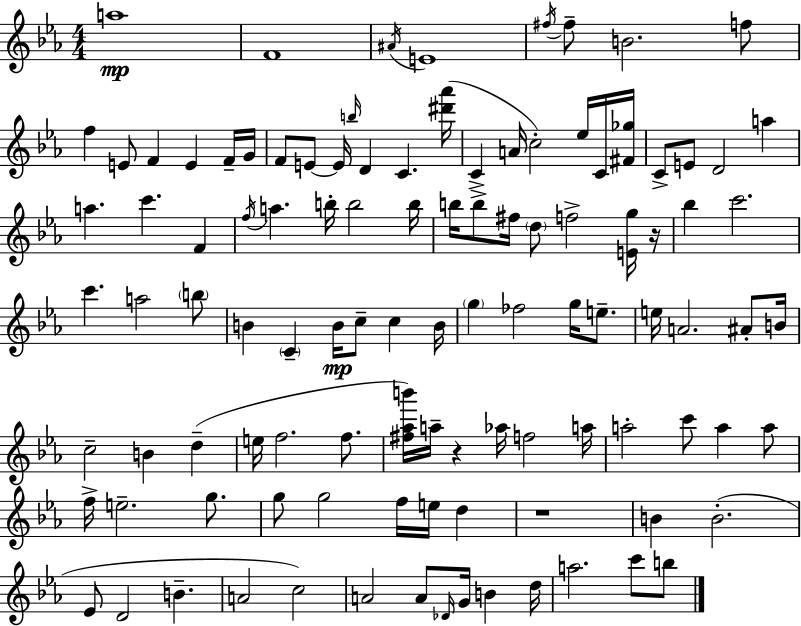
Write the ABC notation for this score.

X:1
T:
M:4/4
L:1/8
K:Cm
!mp!=a8 | F8 | {/^A/2} =E8 | {/^f/2} !tenuto!^f =B6 =f |
f2 =E F2 =E2 !tenuto!F/2 G/2 | F =E- =E/2 {=b/2} D2 C3 ([^d'a']/2 | !accent!C2 =A/2 .c4) e/2 C/2 [^F_g]/2 | !accent!C =E D4 =a2 |
=a3 c'3 F2 | {/f/2} =a3 .=b/2 =b4 =b/2 | =b/2 !accent!=b ^f/2 d !accent!=f4 [=Eg]/2 z/2 | b2 c'6 |
c'3 =a4 =b | =B2 !tenuto!C2 !mp!=B/2 !tenuto!c c2 =B/2 | g2 _f4 g/2 !tenuto!=e3/2 | =e/2 =A6 .^A =B/2 |
!tenuto!c4 =B2 (!tenuto!d2 | =e/2 f6 f3/2 | [^fa=b']/2) !tenuto!=a/2 z2 _a/2 =f4 =a/2 | .=a4 c' =a2 =a |
!accent!f/2 !tenuto!=e6 g3/2 | g g4 f/2 =e/2 d2 | z8 | =B2 (.=B6 |
E D4 !tenuto!=B3 | =A4 c4) | =A4 =A {_D/2} G/2 =B2 =d/2 | =a6 c' =b |]